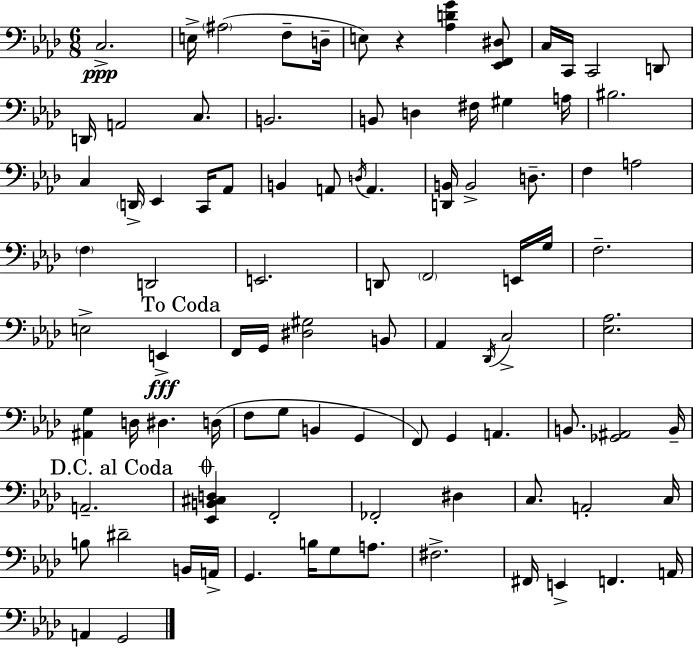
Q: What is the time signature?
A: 6/8